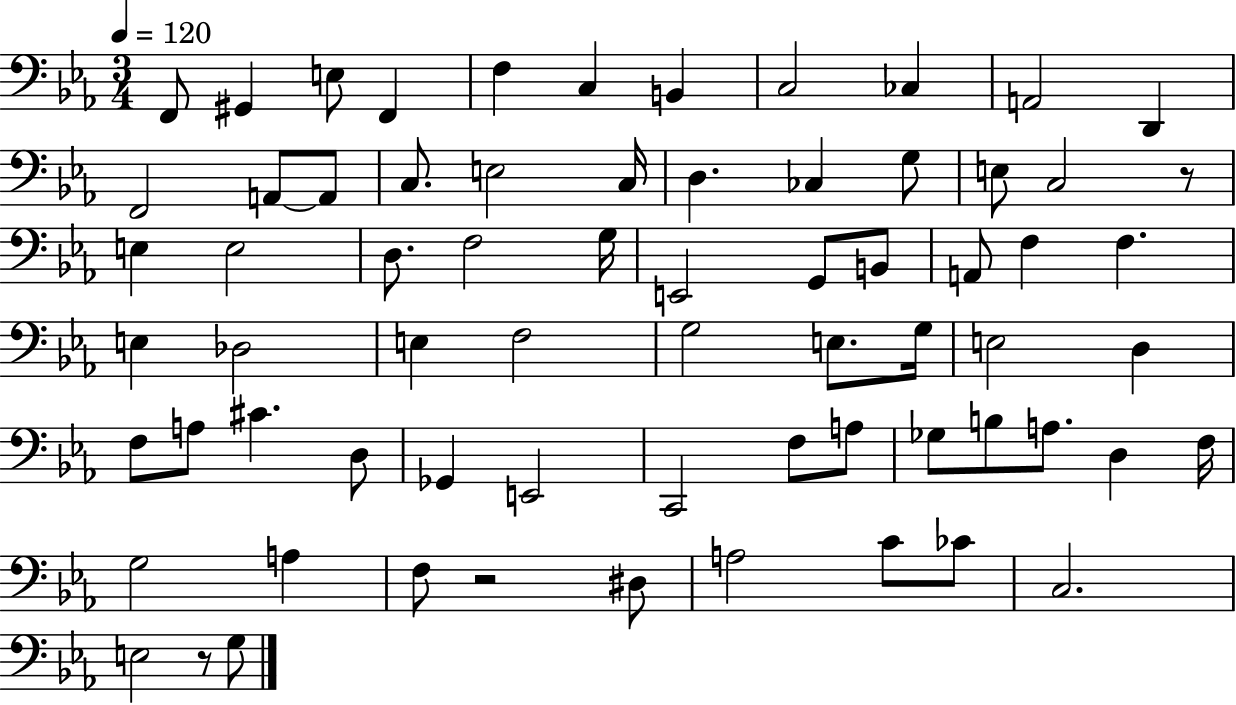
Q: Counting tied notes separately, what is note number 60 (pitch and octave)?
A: D#3